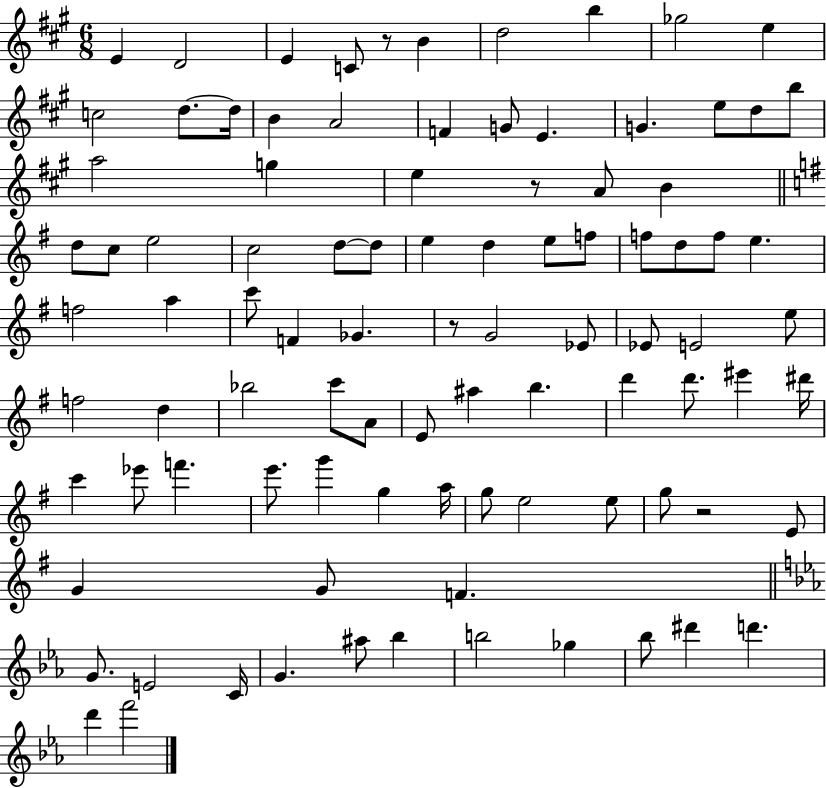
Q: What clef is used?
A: treble